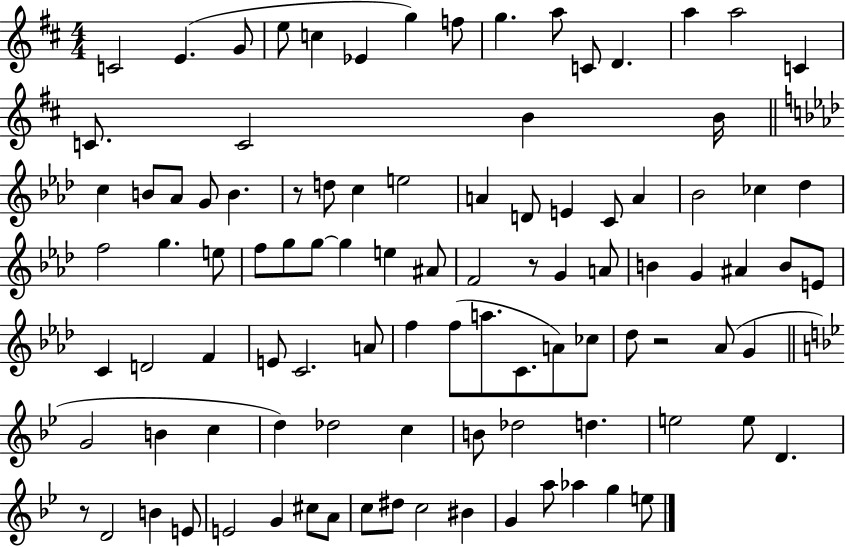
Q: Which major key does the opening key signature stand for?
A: D major